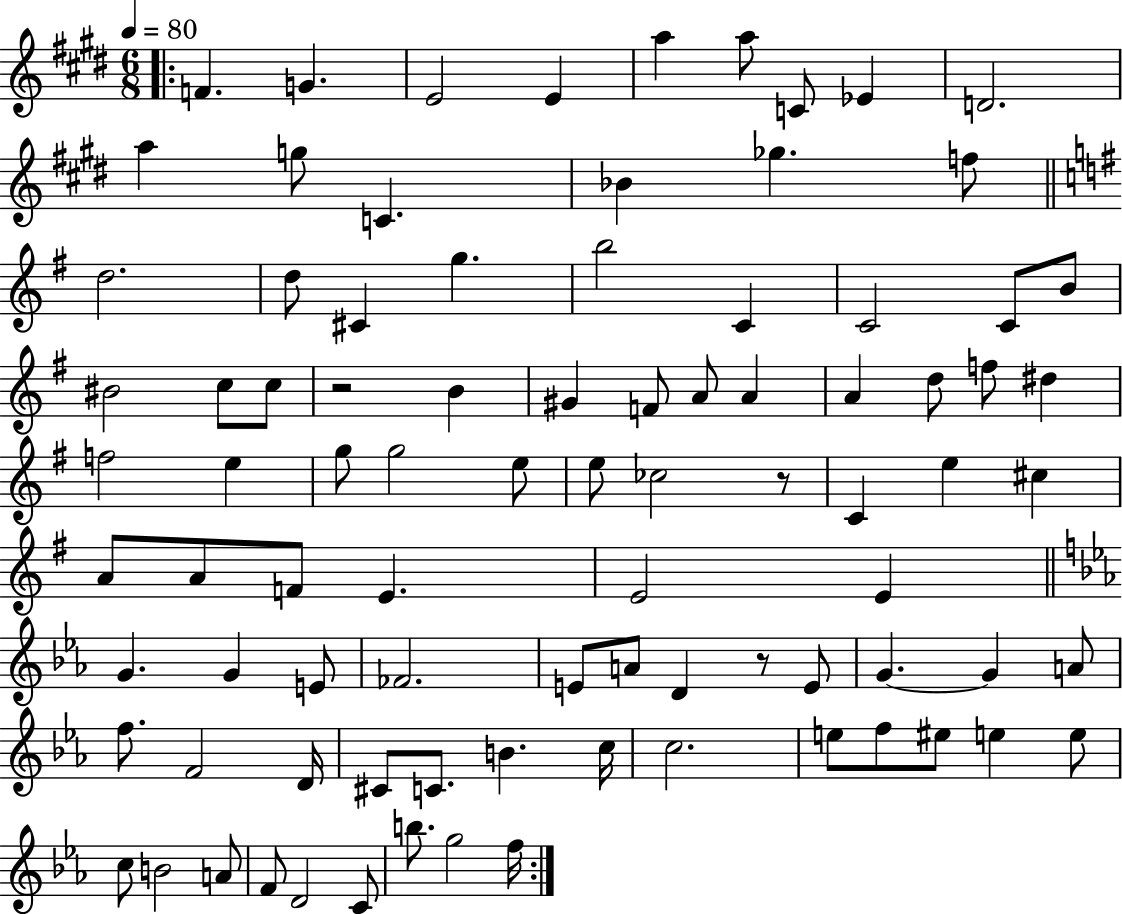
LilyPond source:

{
  \clef treble
  \numericTimeSignature
  \time 6/8
  \key e \major
  \tempo 4 = 80
  \repeat volta 2 { \bar ".|:" f'4. g'4. | e'2 e'4 | a''4 a''8 c'8 ees'4 | d'2. | \break a''4 g''8 c'4. | bes'4 ges''4. f''8 | \bar "||" \break \key e \minor d''2. | d''8 cis'4 g''4. | b''2 c'4 | c'2 c'8 b'8 | \break bis'2 c''8 c''8 | r2 b'4 | gis'4 f'8 a'8 a'4 | a'4 d''8 f''8 dis''4 | \break f''2 e''4 | g''8 g''2 e''8 | e''8 ces''2 r8 | c'4 e''4 cis''4 | \break a'8 a'8 f'8 e'4. | e'2 e'4 | \bar "||" \break \key ees \major g'4. g'4 e'8 | fes'2. | e'8 a'8 d'4 r8 e'8 | g'4.~ g'4 a'8 | \break f''8. f'2 d'16 | cis'8 c'8. b'4. c''16 | c''2. | e''8 f''8 eis''8 e''4 e''8 | \break c''8 b'2 a'8 | f'8 d'2 c'8 | b''8. g''2 f''16 | }
}